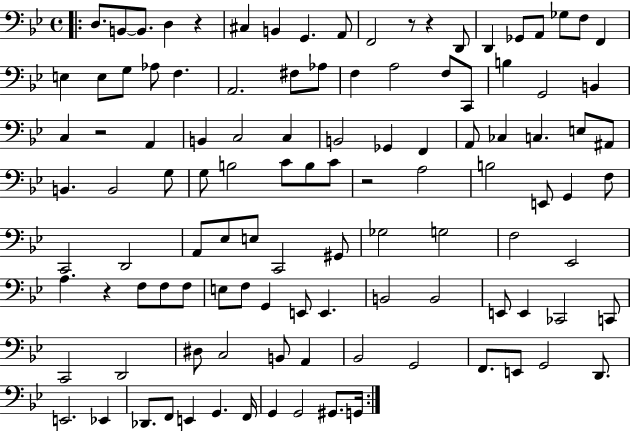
X:1
T:
M:C
L:1/8
K:Bb clef=bass
|: D,3/2 =B,,- =B,,3/2 D,2 z2 | ^C,2 =B,,2 G,,3 A,, | F,,4 z z2 D,, | D,,2 _G,, A,, _G, F, F,,2 |
=E,2 =E, G, _A, F,3 | A,,6 ^F, _A, | F,2 A,4 F, C,, | =B,2 G,,4 =B,,2 |
C,2 z4 A,,2 | =B,,2 C,4 C,2 | =B,,4 _G,,2 F,,2 | A,, _C,2 =C,3 =E, ^A,, |
=B,,3 =B,,4 G, | G, =B,4 C =B, C | z4 A,4 | =B,4 =E,, G,,2 F, |
C,,4 D,,4 | A,, E, =E, C,,4 ^G,, | _G,4 =G,4 | F,4 E,,4 |
A,3 z2 F, F, F, | =E, F, G,,2 =E,, =E,,3 | =B,,4 =B,,4 | =E,, =E,,2 _C,,4 =C,, |
C,,4 D,,4 | ^D, C,4 =B,, A,,2 | B,,4 G,,4 | F,,3/2 =E,, G,,4 D,,3/2 |
=E,,6 _E,,2 | _D,,3/2 F,, =E,,2 G,,3 F,,/2 | G,,2 G,,4 ^G,,3/2 =G,,/2 :|